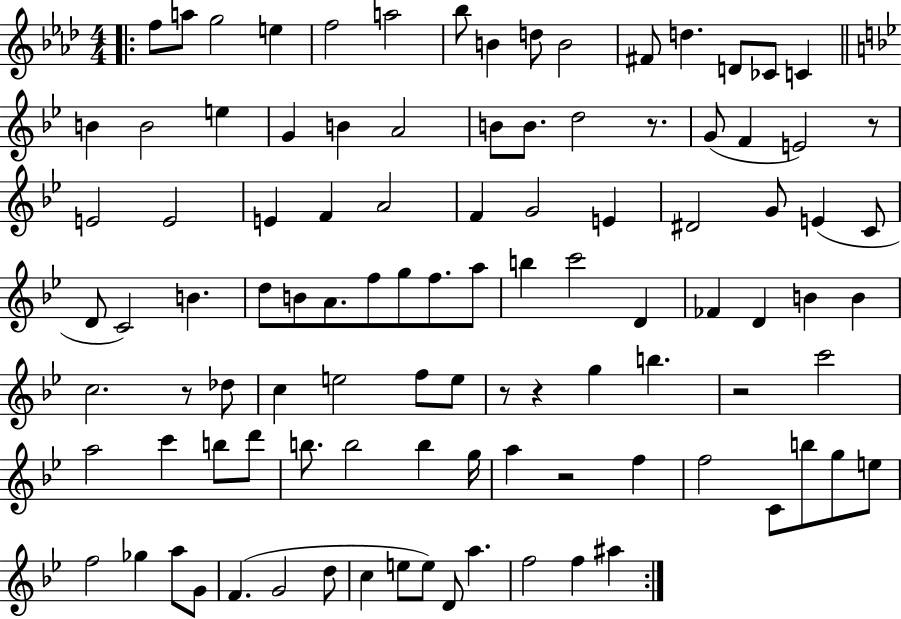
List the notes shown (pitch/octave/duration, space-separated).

F5/e A5/e G5/h E5/q F5/h A5/h Bb5/e B4/q D5/e B4/h F#4/e D5/q. D4/e Cb4/e C4/q B4/q B4/h E5/q G4/q B4/q A4/h B4/e B4/e. D5/h R/e. G4/e F4/q E4/h R/e E4/h E4/h E4/q F4/q A4/h F4/q G4/h E4/q D#4/h G4/e E4/q C4/e D4/e C4/h B4/q. D5/e B4/e A4/e. F5/e G5/e F5/e. A5/e B5/q C6/h D4/q Fb4/q D4/q B4/q B4/q C5/h. R/e Db5/e C5/q E5/h F5/e E5/e R/e R/q G5/q B5/q. R/h C6/h A5/h C6/q B5/e D6/e B5/e. B5/h B5/q G5/s A5/q R/h F5/q F5/h C4/e B5/e G5/e E5/e F5/h Gb5/q A5/e G4/e F4/q. G4/h D5/e C5/q E5/e E5/e D4/e A5/q. F5/h F5/q A#5/q